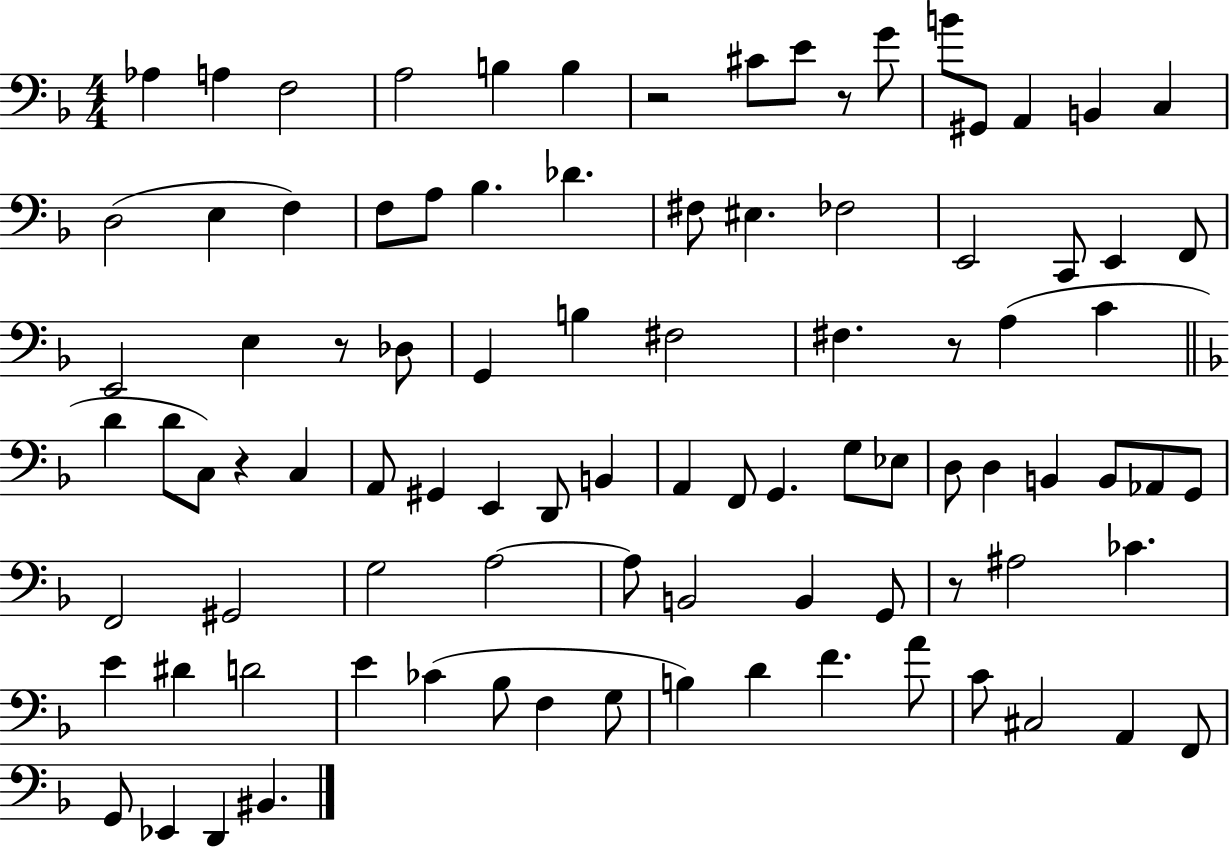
X:1
T:
M:4/4
L:1/8
K:F clef=bass
_A,2 =A,2 F,4 | A,4 =B,2 =B,2 | z4 ^C E z G | =B ^G,, A,,2 =B,,2 C,2 |
(D,4 E,2 F,2) | F, A, B,3 _D3 | ^F, ^E,3 _F,4 | E,,4 C,, E,,2 F,, |
E,,4 E,2 z _D, | G,,2 =B,2 ^F,4 | ^F,3 z (A,2 C2 ||
K:Dm clef=bass
D2 D C,) z2 C,2 | A,, ^G,,2 E,,2 D,, =B,,2 | A,,2 F,, G,,3 G, _E, | D, D,2 =B,,2 =B,, _A,, G,, |
F,,4 ^G,,4 | G,4 A,4- | A, =B,,4 =B,,2 G,, | z ^A,4 _C3 |
E2 ^D2 =D4 | E2 (_C2 B, F,2 G, | =B,2) D2 F3 A | C ^C,4 A,,2 F,, |
G,, _E,,2 D,,2 ^B,,3 |]